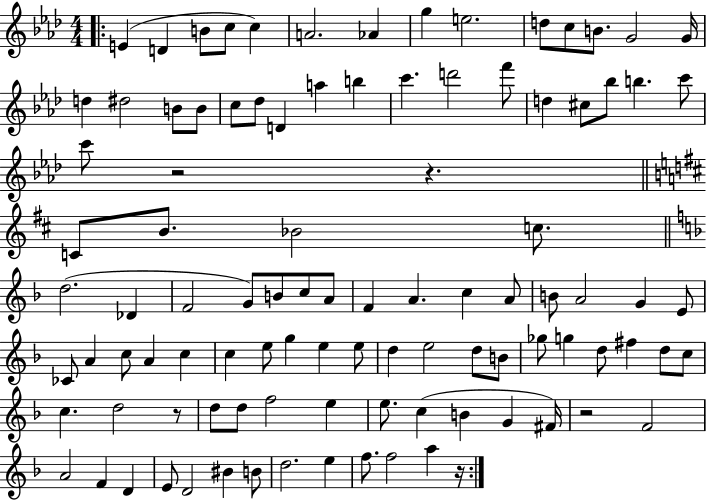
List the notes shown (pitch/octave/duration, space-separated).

E4/q D4/q B4/e C5/e C5/q A4/h. Ab4/q G5/q E5/h. D5/e C5/e B4/e. G4/h G4/s D5/q D#5/h B4/e B4/e C5/e Db5/e D4/q A5/q B5/q C6/q. D6/h F6/e D5/q C#5/e Bb5/e B5/q. C6/e C6/e R/h R/q. C4/e B4/e. Bb4/h C5/e. D5/h. Db4/q F4/h G4/e B4/e C5/e A4/e F4/q A4/q. C5/q A4/e B4/e A4/h G4/q E4/e Cb4/e A4/q C5/e A4/q C5/q C5/q E5/e G5/q E5/q E5/e D5/q E5/h D5/e B4/e Gb5/e G5/q D5/e F#5/q D5/e C5/e C5/q. D5/h R/e D5/e D5/e F5/h E5/q E5/e. C5/q B4/q G4/q F#4/s R/h F4/h A4/h F4/q D4/q E4/e D4/h B#4/q B4/e D5/h. E5/q F5/e. F5/h A5/q R/s